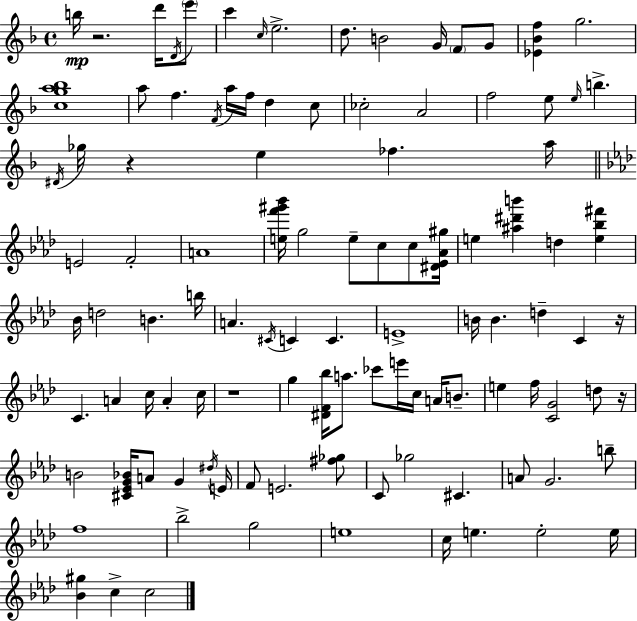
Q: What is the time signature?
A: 4/4